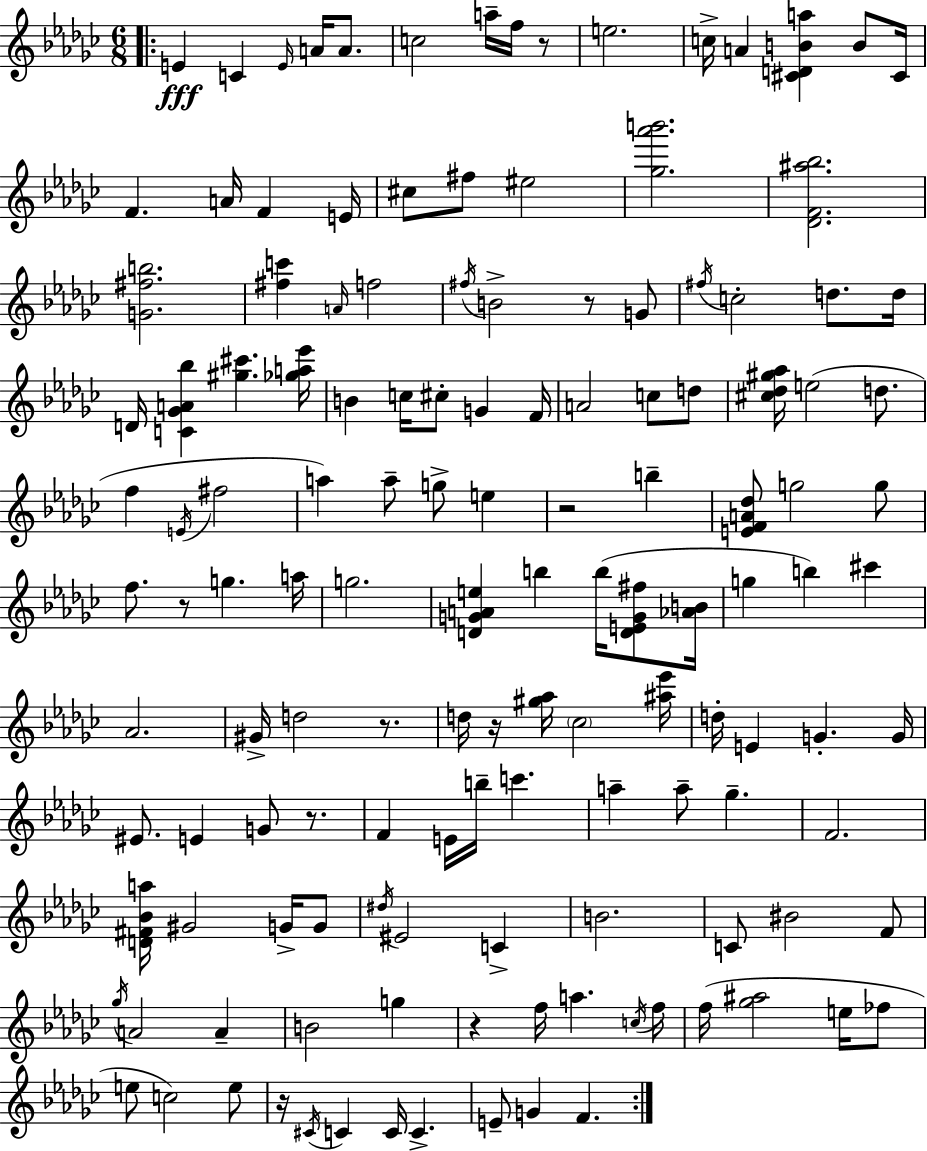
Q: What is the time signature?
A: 6/8